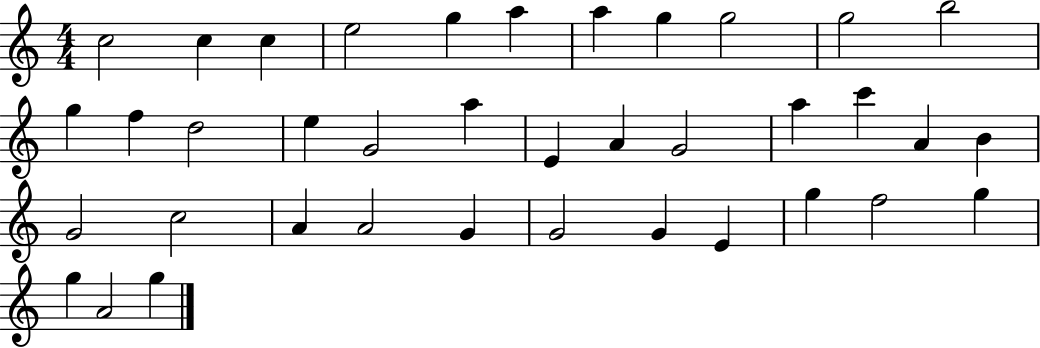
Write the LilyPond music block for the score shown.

{
  \clef treble
  \numericTimeSignature
  \time 4/4
  \key c \major
  c''2 c''4 c''4 | e''2 g''4 a''4 | a''4 g''4 g''2 | g''2 b''2 | \break g''4 f''4 d''2 | e''4 g'2 a''4 | e'4 a'4 g'2 | a''4 c'''4 a'4 b'4 | \break g'2 c''2 | a'4 a'2 g'4 | g'2 g'4 e'4 | g''4 f''2 g''4 | \break g''4 a'2 g''4 | \bar "|."
}